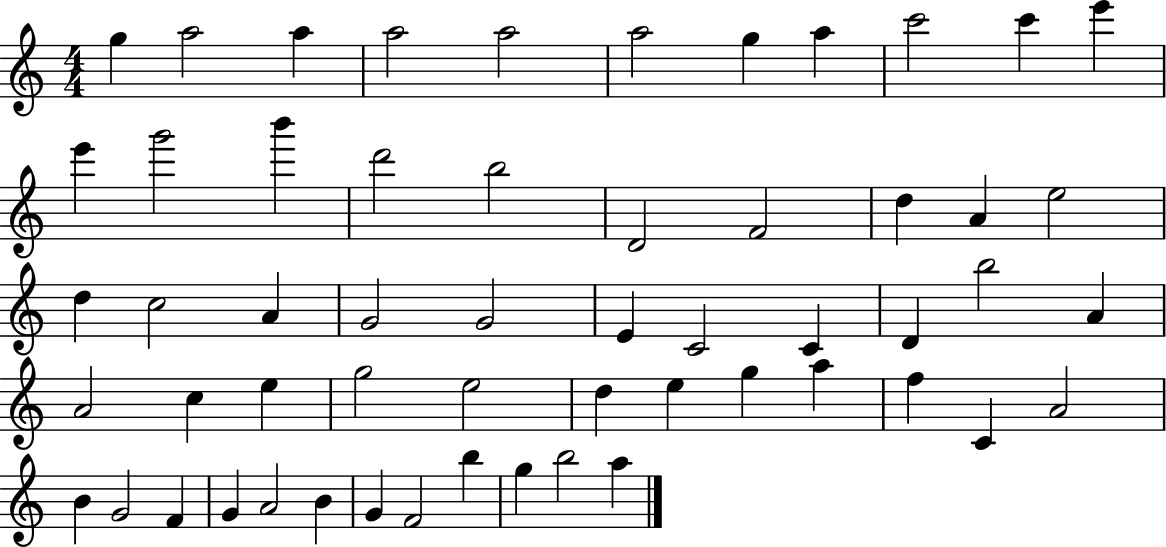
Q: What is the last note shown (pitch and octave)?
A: A5